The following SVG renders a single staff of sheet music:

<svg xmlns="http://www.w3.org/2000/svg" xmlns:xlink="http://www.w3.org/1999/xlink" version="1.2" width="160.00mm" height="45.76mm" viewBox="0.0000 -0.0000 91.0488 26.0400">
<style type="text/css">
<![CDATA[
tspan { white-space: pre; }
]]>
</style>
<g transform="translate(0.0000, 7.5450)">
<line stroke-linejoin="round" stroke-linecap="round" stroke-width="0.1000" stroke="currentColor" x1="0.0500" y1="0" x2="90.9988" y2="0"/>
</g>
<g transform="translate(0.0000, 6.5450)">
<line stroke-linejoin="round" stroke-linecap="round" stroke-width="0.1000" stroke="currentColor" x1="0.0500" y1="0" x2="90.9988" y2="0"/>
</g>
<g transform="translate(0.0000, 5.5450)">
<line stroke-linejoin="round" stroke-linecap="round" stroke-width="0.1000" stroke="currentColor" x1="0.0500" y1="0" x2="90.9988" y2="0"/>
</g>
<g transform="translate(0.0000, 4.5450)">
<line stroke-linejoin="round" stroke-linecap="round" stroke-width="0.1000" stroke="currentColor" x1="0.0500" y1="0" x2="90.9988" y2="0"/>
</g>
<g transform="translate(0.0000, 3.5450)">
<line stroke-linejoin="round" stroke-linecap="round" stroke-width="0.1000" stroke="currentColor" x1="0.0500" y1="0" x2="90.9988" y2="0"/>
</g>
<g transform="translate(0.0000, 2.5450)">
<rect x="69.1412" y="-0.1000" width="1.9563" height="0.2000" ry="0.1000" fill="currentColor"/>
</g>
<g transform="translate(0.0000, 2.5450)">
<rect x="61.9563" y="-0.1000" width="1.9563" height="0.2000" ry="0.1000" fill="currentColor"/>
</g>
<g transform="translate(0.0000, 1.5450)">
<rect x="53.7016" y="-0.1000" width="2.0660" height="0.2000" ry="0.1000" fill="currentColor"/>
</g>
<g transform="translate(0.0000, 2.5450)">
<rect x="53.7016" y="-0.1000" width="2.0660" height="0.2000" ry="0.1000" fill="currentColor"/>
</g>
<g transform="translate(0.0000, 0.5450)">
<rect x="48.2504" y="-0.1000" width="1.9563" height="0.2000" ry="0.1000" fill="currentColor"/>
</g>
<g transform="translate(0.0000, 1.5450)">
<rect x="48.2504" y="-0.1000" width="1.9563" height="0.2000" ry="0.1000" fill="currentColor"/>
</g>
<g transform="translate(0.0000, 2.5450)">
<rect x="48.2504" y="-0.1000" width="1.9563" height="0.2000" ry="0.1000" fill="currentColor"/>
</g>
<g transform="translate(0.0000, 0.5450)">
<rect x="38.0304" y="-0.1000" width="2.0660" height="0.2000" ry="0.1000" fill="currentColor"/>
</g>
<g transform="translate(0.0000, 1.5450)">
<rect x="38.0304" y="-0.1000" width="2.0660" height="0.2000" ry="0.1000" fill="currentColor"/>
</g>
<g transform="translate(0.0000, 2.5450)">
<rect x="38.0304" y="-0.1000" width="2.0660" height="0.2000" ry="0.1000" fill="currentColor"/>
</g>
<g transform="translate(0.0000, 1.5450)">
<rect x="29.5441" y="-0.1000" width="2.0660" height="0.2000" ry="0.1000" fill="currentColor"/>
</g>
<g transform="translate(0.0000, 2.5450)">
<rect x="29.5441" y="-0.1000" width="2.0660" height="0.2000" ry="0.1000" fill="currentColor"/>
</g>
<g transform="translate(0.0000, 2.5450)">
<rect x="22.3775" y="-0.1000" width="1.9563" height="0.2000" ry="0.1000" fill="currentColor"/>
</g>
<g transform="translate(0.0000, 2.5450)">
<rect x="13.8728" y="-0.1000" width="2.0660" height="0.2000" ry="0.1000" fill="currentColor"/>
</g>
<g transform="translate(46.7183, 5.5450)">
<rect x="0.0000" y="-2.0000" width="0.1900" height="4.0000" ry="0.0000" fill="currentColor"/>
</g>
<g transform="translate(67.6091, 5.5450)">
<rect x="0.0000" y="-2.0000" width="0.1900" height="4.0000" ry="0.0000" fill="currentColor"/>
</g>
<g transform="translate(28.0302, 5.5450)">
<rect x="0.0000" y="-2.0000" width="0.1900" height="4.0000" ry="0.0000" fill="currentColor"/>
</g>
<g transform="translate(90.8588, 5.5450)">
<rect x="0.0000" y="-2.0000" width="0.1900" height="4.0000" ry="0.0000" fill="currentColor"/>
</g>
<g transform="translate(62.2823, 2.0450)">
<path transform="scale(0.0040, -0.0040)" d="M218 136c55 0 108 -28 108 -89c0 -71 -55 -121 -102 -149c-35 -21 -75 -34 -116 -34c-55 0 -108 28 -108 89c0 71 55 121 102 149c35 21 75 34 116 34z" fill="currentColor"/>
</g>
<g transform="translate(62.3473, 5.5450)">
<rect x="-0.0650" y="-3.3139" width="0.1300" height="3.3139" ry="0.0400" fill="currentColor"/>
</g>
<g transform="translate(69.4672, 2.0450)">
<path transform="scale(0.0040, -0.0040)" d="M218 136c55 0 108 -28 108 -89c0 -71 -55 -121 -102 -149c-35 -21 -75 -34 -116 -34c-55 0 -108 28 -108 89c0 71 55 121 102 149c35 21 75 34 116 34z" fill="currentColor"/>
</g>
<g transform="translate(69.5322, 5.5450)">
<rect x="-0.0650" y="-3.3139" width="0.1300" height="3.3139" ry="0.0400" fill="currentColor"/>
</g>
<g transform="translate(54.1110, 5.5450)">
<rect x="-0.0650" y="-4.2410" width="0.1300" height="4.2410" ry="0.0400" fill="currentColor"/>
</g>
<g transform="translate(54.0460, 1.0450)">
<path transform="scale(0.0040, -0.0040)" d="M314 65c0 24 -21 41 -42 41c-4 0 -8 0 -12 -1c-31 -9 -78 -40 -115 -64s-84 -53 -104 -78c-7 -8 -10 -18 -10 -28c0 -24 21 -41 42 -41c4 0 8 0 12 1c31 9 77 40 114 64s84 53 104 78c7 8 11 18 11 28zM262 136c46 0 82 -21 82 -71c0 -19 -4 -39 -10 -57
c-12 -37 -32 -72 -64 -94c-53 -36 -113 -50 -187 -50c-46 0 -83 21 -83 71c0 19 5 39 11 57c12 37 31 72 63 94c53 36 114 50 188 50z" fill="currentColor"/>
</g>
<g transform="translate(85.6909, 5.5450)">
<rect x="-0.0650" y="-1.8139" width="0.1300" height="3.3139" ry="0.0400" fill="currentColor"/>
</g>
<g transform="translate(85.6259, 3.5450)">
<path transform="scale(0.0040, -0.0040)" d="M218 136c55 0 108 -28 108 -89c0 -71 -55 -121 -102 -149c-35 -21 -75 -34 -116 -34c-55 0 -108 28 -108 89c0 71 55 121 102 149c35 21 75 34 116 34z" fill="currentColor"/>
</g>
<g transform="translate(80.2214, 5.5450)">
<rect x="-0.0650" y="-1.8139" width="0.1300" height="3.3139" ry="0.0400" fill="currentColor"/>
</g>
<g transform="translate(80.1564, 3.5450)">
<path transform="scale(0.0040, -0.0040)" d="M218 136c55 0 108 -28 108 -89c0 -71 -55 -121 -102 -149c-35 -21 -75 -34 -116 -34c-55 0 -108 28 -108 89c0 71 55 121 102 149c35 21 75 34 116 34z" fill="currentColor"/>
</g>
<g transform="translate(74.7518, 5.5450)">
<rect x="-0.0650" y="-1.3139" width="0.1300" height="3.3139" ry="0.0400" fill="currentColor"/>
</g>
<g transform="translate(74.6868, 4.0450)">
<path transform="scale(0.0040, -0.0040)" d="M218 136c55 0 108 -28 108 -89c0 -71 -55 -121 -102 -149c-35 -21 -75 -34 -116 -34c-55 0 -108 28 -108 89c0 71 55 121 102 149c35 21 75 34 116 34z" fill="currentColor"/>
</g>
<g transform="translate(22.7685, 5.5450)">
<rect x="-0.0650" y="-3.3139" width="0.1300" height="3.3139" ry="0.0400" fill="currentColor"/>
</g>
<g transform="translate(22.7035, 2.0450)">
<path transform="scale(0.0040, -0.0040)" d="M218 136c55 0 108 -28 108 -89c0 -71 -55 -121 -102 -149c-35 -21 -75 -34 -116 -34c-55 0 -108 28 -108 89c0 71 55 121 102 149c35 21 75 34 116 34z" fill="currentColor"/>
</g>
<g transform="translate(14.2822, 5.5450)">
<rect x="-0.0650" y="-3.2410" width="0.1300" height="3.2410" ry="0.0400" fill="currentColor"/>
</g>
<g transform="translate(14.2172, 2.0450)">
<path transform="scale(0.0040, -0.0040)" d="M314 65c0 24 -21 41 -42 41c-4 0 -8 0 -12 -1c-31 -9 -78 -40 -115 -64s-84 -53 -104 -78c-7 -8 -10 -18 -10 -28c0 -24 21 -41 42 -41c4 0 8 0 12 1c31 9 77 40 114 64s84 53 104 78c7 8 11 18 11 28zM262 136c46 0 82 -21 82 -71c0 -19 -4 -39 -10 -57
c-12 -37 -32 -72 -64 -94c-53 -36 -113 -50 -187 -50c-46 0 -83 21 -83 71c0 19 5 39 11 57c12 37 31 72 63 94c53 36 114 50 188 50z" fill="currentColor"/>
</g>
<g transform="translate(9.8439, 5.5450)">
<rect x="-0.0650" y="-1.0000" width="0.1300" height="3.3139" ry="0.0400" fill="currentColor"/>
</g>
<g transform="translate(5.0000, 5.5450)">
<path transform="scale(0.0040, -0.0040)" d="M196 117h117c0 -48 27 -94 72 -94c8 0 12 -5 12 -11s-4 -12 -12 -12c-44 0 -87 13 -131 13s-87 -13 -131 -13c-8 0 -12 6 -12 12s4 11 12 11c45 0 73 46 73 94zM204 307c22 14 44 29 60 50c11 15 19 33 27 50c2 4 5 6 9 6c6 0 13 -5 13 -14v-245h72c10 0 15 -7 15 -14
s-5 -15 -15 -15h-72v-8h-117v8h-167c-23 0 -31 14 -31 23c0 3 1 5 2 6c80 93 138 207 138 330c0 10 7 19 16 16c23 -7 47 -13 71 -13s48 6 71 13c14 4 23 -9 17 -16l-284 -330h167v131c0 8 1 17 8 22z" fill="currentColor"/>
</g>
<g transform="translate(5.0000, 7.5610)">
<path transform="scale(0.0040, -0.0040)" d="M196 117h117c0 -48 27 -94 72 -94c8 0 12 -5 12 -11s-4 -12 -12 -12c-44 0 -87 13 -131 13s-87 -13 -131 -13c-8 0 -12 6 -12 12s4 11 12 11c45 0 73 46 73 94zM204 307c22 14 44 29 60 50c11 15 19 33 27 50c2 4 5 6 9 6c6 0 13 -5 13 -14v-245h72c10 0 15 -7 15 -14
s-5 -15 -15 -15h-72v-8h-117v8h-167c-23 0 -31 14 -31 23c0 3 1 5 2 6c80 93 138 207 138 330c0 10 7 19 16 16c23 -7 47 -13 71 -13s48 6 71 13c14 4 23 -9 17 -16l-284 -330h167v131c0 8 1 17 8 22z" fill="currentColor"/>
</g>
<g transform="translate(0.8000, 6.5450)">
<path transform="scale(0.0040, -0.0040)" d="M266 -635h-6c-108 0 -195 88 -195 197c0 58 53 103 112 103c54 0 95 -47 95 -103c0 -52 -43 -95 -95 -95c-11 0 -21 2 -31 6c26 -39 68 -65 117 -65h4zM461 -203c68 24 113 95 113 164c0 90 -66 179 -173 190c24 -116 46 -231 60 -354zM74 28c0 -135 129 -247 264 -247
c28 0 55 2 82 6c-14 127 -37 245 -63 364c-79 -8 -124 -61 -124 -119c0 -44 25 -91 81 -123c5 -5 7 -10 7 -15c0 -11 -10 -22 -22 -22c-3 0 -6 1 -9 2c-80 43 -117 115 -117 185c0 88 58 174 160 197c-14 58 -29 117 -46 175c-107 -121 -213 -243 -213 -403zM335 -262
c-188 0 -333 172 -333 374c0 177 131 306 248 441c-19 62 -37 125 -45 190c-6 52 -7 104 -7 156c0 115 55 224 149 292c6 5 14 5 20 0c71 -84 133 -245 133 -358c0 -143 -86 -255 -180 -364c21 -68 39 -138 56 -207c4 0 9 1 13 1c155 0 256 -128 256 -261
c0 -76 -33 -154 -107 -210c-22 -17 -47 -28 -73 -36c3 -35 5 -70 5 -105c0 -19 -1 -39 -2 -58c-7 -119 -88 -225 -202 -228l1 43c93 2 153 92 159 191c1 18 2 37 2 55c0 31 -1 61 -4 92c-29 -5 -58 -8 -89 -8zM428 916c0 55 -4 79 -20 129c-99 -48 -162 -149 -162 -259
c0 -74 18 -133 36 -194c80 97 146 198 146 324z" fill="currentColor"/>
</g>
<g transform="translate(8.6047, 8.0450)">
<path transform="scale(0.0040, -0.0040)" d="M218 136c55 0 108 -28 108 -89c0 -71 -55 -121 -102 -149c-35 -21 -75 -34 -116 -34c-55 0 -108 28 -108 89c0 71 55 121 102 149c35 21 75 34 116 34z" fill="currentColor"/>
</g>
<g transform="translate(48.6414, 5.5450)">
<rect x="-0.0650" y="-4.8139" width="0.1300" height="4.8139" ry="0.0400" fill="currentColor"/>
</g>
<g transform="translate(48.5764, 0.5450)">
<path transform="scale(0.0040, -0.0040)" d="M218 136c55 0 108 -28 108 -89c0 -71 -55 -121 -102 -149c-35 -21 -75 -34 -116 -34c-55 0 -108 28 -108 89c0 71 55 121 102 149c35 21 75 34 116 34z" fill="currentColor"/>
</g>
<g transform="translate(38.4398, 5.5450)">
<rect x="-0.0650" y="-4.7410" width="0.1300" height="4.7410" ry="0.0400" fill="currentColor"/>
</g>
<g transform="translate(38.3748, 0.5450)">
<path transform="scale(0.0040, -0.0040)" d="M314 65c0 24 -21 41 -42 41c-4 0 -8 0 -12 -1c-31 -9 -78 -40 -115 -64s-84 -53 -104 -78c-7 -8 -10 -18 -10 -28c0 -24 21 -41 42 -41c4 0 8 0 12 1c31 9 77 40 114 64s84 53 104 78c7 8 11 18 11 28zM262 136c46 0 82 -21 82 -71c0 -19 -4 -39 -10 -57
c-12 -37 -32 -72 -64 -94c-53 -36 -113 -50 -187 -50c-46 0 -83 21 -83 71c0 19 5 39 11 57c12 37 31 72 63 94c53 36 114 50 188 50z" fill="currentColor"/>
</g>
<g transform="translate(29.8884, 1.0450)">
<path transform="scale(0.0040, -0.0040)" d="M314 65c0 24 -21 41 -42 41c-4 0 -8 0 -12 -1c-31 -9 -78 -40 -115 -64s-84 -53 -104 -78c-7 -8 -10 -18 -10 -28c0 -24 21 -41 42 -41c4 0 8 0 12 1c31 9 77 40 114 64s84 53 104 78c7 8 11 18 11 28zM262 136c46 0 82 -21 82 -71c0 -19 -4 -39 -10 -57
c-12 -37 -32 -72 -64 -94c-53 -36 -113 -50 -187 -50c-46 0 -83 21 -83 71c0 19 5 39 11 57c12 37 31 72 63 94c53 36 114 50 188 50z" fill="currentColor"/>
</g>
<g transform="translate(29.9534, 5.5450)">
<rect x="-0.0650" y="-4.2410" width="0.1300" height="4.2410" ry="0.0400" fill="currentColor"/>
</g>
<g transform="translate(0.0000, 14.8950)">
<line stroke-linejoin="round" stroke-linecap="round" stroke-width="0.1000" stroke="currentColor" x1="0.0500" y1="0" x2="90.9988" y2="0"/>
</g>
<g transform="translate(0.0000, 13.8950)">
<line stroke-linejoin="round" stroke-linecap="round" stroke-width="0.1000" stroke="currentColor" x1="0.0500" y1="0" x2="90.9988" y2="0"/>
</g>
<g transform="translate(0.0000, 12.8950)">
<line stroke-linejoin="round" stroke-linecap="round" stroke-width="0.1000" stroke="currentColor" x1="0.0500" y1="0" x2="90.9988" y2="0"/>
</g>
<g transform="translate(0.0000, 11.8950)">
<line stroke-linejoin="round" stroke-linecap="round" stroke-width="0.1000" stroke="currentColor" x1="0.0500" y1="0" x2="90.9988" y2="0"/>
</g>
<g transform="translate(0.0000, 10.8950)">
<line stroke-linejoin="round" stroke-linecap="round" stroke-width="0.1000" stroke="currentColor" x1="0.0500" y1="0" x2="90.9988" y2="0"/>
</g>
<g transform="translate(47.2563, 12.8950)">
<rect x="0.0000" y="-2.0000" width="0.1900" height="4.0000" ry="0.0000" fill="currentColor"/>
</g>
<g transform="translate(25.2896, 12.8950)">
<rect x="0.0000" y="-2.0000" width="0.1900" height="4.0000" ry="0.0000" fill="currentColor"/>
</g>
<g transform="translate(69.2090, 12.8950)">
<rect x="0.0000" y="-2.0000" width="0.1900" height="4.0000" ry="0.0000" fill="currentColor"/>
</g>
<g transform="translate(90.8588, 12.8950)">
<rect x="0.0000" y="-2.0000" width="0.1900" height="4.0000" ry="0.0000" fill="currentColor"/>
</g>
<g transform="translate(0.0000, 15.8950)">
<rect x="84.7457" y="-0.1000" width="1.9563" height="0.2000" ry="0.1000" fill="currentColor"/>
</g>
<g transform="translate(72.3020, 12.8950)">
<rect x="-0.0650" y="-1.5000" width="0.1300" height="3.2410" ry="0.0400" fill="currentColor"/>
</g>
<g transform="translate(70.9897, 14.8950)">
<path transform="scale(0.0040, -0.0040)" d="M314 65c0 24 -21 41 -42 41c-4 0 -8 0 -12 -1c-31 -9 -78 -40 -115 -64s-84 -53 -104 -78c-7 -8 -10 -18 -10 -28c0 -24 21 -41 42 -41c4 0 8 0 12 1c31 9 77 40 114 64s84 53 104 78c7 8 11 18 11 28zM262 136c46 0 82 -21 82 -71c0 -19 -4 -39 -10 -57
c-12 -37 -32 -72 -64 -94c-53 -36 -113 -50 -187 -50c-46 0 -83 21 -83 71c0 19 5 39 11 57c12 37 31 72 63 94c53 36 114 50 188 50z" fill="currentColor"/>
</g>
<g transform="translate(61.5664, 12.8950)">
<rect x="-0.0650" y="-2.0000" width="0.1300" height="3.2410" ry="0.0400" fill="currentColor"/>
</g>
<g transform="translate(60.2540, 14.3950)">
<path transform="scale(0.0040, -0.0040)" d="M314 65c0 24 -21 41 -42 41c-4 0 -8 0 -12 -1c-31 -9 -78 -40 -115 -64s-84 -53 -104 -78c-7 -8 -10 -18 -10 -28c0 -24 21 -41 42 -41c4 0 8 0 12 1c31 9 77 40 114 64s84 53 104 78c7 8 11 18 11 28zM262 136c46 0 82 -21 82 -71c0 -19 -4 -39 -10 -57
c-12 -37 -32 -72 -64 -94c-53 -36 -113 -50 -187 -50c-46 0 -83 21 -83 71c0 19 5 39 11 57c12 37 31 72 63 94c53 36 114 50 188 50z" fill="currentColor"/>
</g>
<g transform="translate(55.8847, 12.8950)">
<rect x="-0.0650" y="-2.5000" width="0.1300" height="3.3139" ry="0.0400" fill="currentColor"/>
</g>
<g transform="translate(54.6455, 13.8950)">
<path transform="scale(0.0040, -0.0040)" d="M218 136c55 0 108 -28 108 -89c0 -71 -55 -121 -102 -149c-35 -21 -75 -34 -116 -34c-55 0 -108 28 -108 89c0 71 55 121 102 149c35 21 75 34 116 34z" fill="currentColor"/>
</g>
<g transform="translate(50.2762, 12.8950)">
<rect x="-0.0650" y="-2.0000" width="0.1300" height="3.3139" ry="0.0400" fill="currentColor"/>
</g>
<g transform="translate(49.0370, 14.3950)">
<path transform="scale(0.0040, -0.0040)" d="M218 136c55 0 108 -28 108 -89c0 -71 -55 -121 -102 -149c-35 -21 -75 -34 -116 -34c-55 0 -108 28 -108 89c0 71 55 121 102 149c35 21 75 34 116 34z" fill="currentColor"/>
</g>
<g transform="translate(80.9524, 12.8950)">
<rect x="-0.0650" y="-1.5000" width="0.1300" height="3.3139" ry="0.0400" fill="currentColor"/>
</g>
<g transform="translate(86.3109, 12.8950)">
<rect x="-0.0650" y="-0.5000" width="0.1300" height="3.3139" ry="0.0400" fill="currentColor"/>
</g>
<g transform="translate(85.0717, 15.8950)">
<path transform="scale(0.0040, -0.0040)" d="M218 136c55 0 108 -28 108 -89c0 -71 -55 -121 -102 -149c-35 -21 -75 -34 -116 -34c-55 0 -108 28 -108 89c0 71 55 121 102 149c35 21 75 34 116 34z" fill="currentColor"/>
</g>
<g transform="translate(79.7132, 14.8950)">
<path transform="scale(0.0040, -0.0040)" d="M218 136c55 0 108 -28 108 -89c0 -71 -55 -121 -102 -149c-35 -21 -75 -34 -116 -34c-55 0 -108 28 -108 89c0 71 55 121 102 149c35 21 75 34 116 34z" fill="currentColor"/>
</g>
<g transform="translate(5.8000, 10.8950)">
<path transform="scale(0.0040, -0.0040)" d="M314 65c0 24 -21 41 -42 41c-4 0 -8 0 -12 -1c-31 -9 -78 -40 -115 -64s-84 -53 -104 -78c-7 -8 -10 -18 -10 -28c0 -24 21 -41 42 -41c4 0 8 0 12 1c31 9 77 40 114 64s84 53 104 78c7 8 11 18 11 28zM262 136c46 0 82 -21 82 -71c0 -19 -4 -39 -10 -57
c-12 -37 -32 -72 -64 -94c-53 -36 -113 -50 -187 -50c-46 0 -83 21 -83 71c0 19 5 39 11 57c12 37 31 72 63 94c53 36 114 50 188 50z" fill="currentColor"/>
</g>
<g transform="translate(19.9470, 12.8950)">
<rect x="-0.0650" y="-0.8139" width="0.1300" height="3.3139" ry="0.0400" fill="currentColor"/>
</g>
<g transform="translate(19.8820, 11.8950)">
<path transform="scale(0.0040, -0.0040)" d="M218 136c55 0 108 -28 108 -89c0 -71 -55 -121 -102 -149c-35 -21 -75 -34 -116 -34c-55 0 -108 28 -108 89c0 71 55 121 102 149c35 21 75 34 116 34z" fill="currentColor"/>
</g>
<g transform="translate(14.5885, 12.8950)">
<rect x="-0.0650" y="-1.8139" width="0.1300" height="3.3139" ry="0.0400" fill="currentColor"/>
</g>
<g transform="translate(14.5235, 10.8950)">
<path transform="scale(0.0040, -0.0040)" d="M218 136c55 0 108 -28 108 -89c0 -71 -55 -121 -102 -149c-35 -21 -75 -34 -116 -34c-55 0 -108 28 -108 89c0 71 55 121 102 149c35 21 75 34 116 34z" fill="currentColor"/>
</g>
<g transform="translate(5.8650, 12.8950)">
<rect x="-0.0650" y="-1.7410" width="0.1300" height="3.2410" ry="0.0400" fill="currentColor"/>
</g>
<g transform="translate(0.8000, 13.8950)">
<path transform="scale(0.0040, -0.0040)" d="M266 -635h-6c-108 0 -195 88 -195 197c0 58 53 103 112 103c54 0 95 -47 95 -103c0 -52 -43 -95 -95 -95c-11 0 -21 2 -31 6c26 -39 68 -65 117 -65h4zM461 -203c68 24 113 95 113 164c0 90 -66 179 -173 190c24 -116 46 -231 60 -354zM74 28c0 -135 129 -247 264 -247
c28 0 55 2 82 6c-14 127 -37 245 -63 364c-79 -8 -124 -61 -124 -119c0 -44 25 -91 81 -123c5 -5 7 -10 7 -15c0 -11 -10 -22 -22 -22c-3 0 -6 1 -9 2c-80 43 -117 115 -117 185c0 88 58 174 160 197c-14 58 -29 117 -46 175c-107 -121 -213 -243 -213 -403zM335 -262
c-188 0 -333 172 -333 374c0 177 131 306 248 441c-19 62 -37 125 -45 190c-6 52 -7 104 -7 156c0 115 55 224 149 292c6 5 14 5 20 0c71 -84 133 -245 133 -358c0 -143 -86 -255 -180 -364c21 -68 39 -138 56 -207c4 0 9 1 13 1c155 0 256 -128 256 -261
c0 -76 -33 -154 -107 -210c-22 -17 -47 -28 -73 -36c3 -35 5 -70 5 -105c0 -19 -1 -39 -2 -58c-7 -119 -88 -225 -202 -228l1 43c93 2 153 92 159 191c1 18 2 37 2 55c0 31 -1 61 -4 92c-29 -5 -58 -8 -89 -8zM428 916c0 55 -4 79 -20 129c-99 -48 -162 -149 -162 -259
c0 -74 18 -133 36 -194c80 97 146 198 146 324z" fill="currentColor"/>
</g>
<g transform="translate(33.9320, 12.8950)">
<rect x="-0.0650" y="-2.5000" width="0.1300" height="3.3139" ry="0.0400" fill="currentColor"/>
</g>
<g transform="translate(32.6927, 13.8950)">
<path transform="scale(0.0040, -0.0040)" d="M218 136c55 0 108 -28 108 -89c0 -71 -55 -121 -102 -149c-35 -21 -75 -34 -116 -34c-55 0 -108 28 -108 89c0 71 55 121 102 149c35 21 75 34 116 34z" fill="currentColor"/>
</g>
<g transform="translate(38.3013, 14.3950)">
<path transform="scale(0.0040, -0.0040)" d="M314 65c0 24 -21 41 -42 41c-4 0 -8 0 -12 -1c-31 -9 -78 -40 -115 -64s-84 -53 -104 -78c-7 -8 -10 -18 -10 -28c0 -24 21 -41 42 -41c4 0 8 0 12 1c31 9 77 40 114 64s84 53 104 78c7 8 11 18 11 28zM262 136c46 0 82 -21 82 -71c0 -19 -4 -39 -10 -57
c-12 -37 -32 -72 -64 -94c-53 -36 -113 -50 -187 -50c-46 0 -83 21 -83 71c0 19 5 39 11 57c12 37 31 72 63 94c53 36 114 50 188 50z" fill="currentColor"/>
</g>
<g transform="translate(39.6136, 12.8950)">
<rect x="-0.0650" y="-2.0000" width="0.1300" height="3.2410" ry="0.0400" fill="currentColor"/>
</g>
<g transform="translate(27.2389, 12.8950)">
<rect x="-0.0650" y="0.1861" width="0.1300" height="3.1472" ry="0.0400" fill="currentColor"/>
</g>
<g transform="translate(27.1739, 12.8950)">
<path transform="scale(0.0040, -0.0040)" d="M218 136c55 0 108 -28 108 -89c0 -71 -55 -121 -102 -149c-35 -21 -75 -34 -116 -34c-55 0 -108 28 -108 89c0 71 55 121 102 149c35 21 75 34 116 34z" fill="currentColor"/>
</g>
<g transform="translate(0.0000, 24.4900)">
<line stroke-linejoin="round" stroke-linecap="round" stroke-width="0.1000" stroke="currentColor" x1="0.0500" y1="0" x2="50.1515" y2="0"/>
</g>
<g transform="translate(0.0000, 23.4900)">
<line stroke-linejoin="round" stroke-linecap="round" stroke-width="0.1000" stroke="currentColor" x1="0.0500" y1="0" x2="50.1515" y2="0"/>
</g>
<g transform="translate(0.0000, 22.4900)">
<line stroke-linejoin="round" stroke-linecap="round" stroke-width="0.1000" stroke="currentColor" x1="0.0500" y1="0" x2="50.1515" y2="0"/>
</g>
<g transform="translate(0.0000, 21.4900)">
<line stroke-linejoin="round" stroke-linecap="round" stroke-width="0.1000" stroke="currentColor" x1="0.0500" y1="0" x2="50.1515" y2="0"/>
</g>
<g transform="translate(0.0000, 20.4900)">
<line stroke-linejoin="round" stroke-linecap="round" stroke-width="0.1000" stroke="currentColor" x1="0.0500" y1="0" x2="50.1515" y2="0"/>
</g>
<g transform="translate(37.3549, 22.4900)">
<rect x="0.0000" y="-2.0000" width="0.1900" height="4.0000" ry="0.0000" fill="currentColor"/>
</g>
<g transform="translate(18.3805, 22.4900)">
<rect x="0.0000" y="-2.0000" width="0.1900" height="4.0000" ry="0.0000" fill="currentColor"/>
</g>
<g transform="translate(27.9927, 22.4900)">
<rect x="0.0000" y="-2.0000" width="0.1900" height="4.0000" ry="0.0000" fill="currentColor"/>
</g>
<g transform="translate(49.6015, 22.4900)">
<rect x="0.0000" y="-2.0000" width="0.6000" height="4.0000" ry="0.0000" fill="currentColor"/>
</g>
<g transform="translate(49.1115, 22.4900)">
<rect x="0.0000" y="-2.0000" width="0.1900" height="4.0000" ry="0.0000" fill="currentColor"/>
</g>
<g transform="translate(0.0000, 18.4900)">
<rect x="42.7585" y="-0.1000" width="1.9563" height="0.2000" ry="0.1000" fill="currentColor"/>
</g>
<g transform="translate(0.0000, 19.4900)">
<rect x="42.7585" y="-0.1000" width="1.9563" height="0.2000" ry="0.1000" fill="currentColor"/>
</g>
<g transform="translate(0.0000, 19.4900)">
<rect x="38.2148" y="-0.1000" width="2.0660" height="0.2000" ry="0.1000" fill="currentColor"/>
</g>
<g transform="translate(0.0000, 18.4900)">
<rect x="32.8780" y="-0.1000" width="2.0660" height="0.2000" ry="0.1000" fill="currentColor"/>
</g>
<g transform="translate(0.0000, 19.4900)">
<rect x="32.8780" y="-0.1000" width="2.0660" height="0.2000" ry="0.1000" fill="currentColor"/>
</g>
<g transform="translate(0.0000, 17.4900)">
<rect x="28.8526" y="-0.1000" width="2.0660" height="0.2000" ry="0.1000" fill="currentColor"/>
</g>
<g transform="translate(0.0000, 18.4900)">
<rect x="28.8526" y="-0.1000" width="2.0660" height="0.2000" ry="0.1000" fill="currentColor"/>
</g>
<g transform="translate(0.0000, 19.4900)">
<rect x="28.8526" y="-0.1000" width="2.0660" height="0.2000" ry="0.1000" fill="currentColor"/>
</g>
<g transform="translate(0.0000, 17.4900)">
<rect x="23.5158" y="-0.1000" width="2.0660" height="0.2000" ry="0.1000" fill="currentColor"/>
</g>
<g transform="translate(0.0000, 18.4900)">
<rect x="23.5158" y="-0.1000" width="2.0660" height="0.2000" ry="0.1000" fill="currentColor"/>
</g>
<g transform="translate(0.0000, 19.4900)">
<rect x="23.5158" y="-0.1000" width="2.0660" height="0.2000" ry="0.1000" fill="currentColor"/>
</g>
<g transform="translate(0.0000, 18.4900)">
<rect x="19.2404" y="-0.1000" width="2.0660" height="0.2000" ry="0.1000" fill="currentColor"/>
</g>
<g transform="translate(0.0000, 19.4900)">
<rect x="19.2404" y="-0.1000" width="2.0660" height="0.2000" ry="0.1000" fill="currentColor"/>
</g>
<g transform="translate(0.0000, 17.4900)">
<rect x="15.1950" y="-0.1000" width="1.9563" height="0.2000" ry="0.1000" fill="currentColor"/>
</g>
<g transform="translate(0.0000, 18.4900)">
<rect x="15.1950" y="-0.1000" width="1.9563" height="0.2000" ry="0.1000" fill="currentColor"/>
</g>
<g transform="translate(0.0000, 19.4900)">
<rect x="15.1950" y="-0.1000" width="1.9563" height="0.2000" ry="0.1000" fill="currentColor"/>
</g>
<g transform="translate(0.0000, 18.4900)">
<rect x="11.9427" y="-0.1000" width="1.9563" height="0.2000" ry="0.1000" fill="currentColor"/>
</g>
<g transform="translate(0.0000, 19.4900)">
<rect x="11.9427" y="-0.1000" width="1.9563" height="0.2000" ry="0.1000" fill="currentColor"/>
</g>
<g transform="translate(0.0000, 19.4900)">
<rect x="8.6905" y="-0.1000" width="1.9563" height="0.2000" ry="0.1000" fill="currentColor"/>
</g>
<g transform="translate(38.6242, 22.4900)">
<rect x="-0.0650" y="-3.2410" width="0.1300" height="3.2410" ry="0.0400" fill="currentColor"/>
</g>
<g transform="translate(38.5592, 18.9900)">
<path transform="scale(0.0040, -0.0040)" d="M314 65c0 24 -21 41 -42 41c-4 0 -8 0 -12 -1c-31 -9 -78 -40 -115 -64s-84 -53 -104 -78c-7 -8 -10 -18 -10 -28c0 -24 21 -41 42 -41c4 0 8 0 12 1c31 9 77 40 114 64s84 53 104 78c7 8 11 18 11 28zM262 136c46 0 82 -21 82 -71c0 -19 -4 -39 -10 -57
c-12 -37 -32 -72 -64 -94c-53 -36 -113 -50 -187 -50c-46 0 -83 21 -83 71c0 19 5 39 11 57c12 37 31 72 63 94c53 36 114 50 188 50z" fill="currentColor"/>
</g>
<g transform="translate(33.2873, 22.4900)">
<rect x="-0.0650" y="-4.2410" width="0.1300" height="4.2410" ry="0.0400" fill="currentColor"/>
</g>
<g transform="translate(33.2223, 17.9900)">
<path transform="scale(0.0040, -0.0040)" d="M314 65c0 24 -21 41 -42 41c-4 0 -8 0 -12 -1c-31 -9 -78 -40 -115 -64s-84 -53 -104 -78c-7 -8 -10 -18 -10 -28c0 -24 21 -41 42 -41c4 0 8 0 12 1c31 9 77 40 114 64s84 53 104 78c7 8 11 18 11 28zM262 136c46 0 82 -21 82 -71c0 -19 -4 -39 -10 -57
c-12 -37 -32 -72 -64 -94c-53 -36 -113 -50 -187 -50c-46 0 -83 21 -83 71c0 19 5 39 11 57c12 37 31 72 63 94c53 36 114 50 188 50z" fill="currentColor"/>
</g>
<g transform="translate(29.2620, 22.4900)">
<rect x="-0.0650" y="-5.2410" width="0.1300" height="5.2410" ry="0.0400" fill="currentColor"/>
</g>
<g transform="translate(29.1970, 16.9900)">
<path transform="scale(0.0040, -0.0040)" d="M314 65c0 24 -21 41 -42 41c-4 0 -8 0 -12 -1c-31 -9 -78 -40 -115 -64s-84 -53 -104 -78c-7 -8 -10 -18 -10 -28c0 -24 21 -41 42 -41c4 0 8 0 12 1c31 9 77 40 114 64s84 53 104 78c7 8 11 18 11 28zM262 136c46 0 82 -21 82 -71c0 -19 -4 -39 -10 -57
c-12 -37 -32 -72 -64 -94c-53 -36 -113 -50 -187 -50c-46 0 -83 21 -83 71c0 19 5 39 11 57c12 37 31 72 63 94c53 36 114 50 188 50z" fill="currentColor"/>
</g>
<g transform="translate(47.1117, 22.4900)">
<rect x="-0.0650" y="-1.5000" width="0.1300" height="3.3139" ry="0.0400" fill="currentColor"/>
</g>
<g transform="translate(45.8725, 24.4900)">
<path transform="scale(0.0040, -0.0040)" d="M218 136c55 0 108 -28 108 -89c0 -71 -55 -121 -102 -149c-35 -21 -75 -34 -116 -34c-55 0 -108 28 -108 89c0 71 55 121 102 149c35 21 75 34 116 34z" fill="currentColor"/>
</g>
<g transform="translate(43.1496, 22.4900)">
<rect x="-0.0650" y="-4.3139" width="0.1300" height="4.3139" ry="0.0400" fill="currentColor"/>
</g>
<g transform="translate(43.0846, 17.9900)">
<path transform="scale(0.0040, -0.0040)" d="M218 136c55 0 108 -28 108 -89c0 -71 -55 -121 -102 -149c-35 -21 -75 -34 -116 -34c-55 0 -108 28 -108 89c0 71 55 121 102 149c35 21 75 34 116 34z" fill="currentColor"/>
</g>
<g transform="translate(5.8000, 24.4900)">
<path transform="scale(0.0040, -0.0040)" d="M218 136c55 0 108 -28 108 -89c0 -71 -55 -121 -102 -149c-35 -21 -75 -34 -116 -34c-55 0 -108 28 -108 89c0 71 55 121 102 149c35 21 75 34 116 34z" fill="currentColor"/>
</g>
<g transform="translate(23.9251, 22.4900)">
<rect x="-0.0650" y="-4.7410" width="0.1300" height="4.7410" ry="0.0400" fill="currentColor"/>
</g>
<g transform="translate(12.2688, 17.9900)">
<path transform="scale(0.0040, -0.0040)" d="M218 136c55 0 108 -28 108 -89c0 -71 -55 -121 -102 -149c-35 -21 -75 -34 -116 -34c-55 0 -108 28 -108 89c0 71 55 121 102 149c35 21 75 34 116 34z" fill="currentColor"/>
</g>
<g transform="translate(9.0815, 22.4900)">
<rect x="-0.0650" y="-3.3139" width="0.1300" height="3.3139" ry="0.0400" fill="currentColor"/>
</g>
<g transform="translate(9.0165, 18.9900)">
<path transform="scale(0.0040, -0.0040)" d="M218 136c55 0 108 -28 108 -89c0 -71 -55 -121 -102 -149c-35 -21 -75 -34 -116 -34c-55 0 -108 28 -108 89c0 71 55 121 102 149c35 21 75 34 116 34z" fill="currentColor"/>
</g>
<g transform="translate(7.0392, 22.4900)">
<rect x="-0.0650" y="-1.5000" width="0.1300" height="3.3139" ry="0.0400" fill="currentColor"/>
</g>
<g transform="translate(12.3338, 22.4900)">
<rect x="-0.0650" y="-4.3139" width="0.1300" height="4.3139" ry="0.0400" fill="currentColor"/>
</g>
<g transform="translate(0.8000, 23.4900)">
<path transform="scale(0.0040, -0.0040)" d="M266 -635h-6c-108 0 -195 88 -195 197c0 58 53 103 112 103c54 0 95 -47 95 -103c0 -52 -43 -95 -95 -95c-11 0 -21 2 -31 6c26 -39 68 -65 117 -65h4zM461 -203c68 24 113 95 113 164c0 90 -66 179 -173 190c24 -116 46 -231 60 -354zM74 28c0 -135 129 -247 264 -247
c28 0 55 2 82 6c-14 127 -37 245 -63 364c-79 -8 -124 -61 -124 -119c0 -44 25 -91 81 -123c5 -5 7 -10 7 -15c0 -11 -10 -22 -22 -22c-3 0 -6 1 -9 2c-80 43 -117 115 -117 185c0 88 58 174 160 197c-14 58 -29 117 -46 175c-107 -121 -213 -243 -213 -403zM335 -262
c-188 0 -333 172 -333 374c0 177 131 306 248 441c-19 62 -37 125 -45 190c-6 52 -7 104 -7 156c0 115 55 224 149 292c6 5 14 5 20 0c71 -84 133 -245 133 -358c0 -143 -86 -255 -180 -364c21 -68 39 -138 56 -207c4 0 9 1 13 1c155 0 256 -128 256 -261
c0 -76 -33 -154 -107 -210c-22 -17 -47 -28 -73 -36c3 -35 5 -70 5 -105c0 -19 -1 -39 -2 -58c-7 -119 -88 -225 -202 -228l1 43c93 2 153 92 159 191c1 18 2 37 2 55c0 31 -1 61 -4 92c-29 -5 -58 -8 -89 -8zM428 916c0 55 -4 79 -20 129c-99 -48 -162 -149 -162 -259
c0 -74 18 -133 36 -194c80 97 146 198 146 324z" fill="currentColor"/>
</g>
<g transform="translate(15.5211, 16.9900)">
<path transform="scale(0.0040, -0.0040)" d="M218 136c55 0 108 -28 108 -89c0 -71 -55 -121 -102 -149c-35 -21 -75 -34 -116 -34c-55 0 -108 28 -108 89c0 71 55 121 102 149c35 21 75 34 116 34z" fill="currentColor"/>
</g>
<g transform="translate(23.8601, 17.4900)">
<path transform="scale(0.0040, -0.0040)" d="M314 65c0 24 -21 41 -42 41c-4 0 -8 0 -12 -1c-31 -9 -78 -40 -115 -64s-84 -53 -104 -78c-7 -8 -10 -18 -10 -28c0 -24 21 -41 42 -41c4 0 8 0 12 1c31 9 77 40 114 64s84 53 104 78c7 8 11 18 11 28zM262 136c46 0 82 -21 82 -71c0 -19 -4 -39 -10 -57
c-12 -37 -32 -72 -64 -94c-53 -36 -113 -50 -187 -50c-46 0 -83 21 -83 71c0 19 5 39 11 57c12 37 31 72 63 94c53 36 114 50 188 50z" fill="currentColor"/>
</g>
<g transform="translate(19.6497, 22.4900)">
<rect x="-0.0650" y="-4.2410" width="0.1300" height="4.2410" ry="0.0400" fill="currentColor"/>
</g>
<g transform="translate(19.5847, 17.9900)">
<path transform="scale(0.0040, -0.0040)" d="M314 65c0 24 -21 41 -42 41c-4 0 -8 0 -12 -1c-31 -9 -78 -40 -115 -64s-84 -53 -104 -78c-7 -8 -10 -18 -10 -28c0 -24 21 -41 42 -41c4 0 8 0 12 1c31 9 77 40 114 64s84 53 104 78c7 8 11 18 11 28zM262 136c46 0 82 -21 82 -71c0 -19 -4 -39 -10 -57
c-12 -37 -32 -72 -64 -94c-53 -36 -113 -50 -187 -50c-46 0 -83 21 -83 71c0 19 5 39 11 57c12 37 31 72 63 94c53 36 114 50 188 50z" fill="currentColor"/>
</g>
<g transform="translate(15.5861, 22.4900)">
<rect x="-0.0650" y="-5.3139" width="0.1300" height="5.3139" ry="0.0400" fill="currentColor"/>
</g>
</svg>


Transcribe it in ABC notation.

X:1
T:
M:4/4
L:1/8
K:C
D2 b4 b2 | d'4 e'4 | e'2 d'4 b2 | b2 e2 f2 f2 |
f4 f2 d2 | B2 G2 F4 | F2 G2 F4 | E4 E2 C2 |
E2 b2 d'2 f'2 | d'4 e'4 | f'4 d'4 | b4 d'2 E2 |]